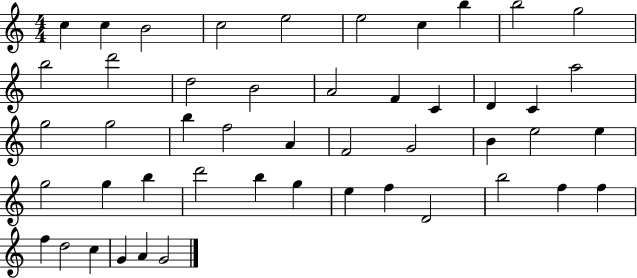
C5/q C5/q B4/h C5/h E5/h E5/h C5/q B5/q B5/h G5/h B5/h D6/h D5/h B4/h A4/h F4/q C4/q D4/q C4/q A5/h G5/h G5/h B5/q F5/h A4/q F4/h G4/h B4/q E5/h E5/q G5/h G5/q B5/q D6/h B5/q G5/q E5/q F5/q D4/h B5/h F5/q F5/q F5/q D5/h C5/q G4/q A4/q G4/h